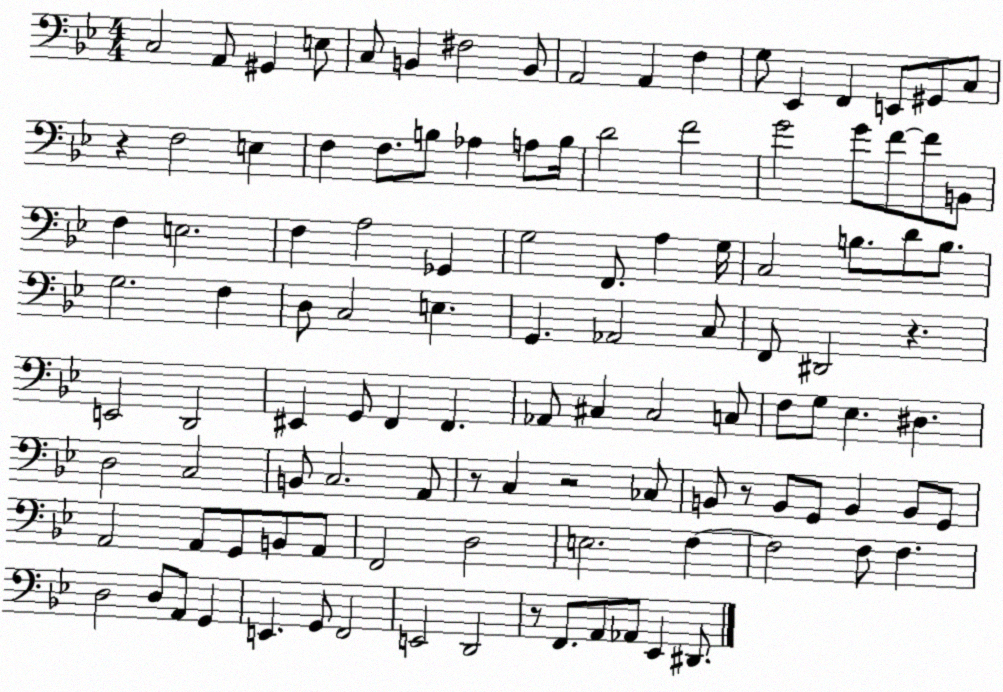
X:1
T:
M:4/4
L:1/8
K:Bb clef=bass
C,4 A,, ^G,,2 =E, | C, =B,,2 ^F,4 =B,, | A,,4 A,,2 F,2 | G, E,,2 F,,2 =E,, ^G,, C, |
z2 F,4 =E,2 | F,2 F,3/2 =B, _A,2 =A, =B,/2 | D4 F4 | G4 G F- F =B,, |
F,2 =E,6 | F,2 A,4 _G,,2 | G,4 F,,3/2 A,2 G,/2 | C,4 =B,3/2 D =B,3/2 |
G,6 F,2 | D, C,4 =E,3 | G,,3 _A,,4 C, | F,, ^D,,4 z3 |
=E,,4 D,,4 | ^E,,2 G,, F,,2 F,,3 | _A,, ^C,2 ^C,4 =C, | F, G, E,3 ^D,3 |
D,4 C,4 | =B,, C,6 A,, | z C,2 z4 _C, | =B,, z =B,, G,, =B,,2 =B,, G,, |
A,,4 A,, G,, =B,, A,, | F,,4 D,4 | =E,6 F,2- | F,4 F, F,3 |
D,4 D, A,, G,,2 | =E,,3 G,, F,,4 | =E,,4 D,,4 | z F,,3/2 A,, _A,, E,,2 ^D,,3/2 |]